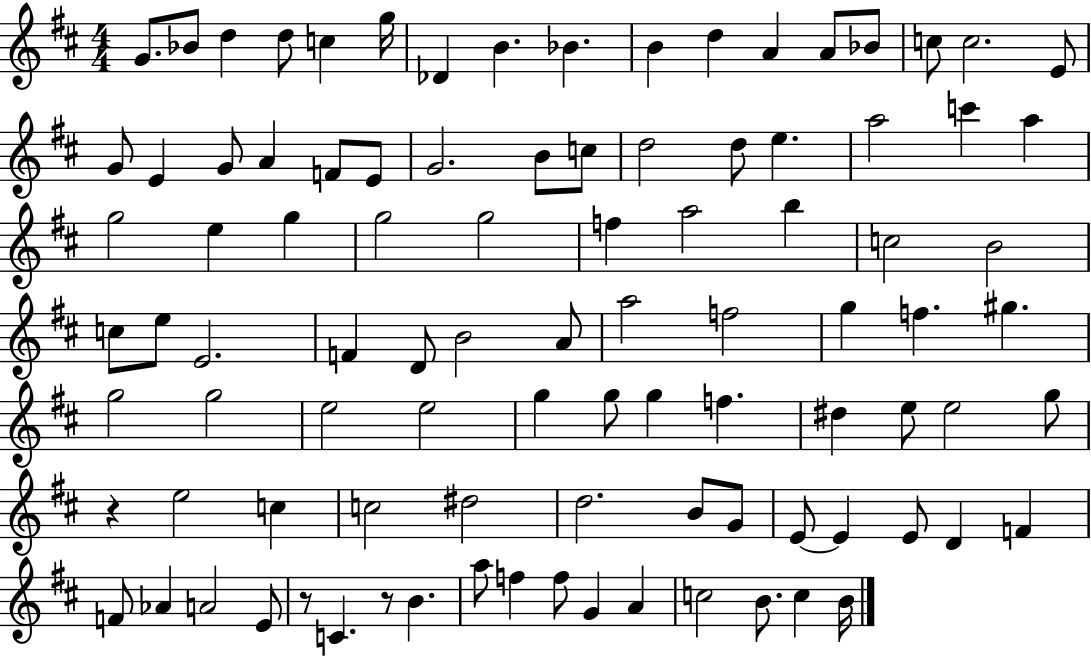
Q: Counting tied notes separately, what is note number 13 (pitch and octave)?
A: A4